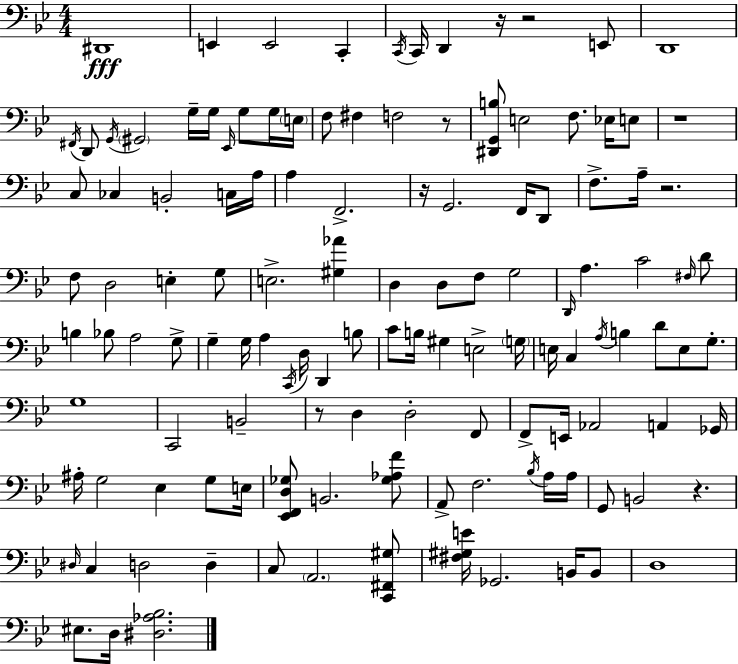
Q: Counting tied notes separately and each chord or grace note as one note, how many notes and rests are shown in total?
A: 126